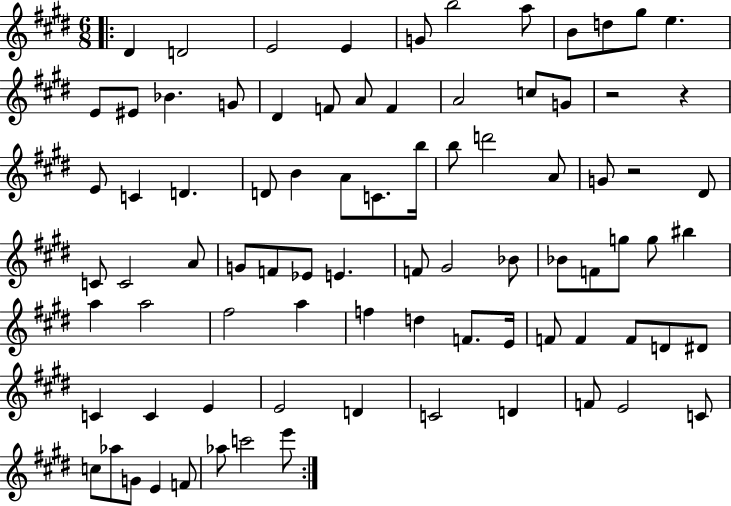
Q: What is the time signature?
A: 6/8